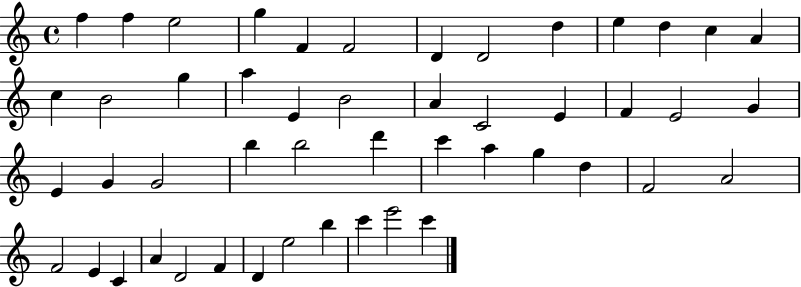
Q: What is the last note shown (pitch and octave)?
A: C6